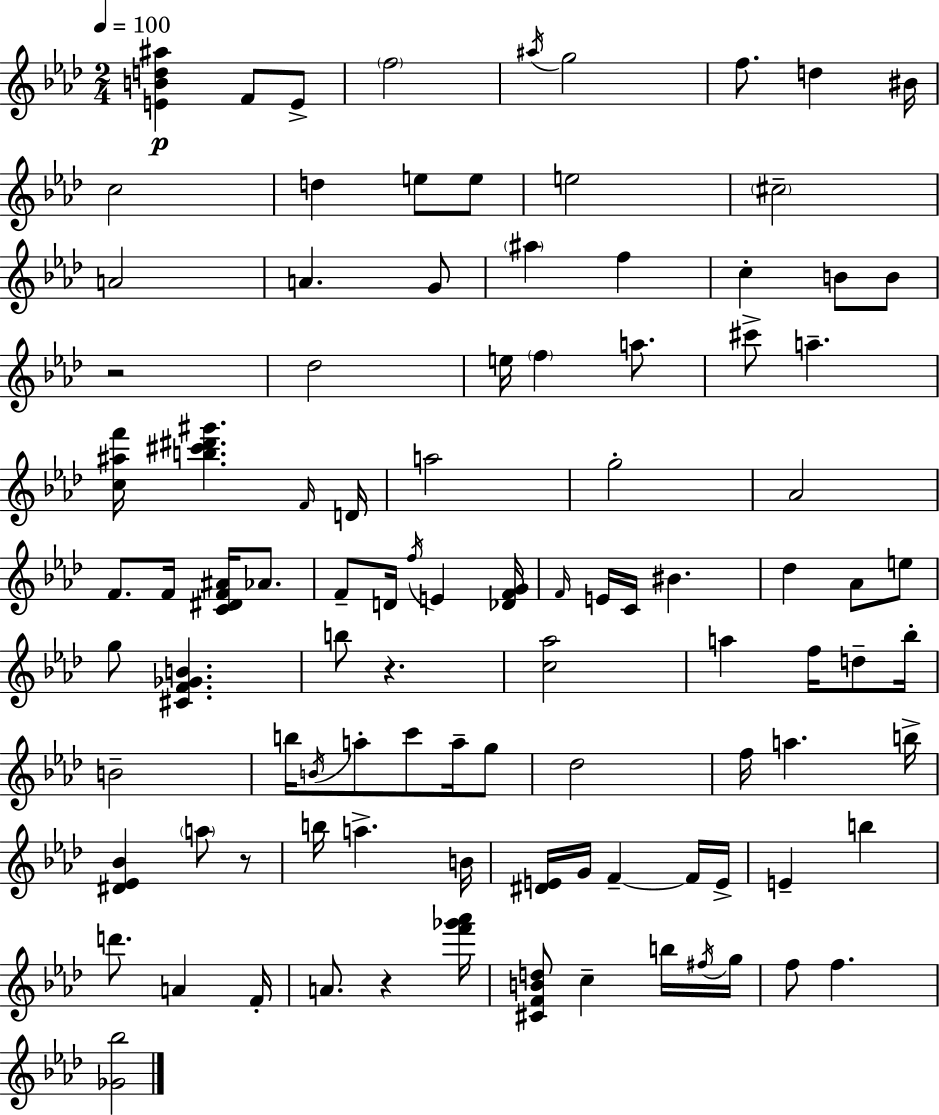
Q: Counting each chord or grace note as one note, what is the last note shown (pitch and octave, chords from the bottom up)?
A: [Gb4,Bb5]